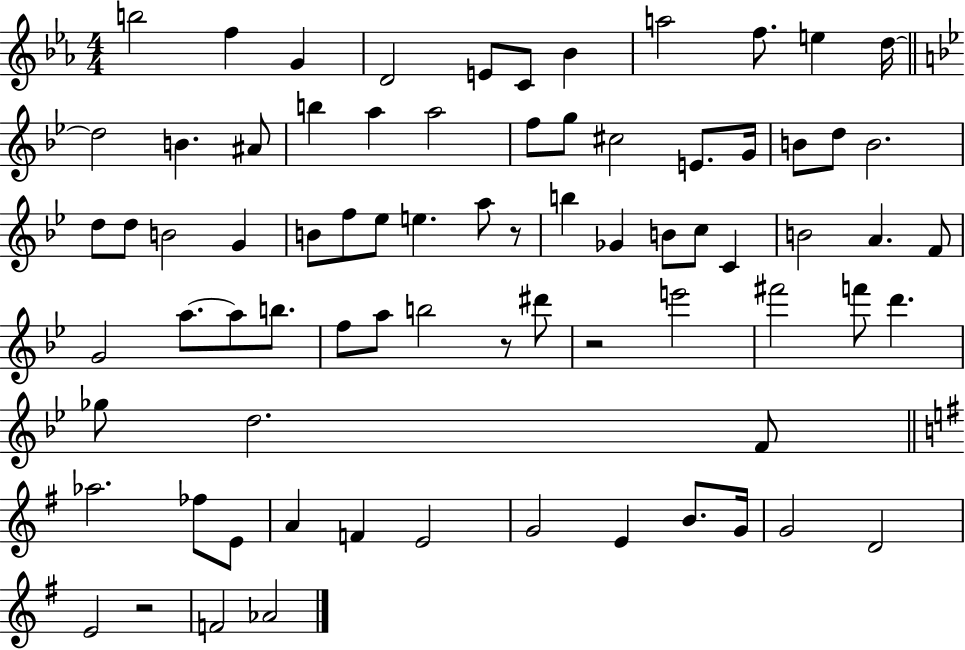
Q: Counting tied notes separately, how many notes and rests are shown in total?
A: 76